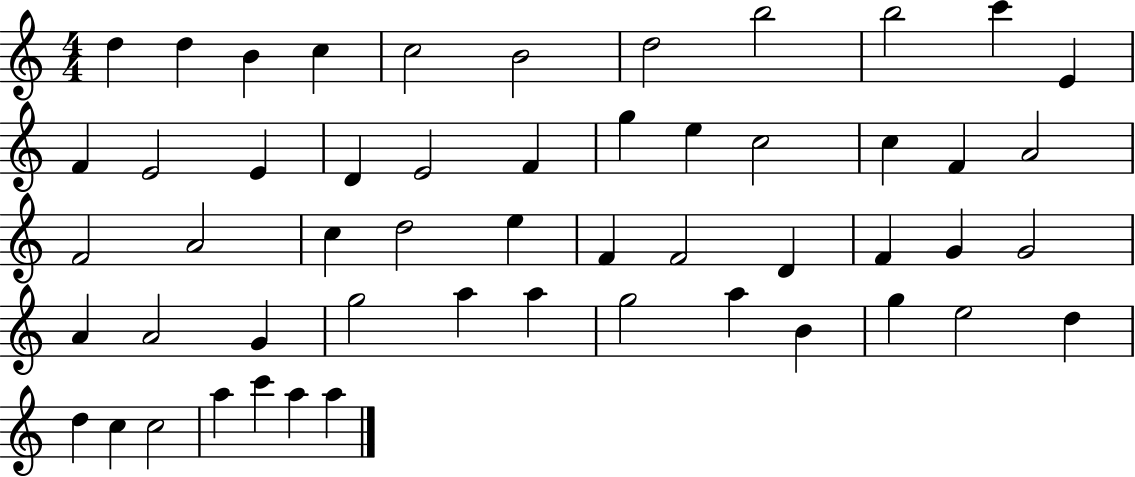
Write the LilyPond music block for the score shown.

{
  \clef treble
  \numericTimeSignature
  \time 4/4
  \key c \major
  d''4 d''4 b'4 c''4 | c''2 b'2 | d''2 b''2 | b''2 c'''4 e'4 | \break f'4 e'2 e'4 | d'4 e'2 f'4 | g''4 e''4 c''2 | c''4 f'4 a'2 | \break f'2 a'2 | c''4 d''2 e''4 | f'4 f'2 d'4 | f'4 g'4 g'2 | \break a'4 a'2 g'4 | g''2 a''4 a''4 | g''2 a''4 b'4 | g''4 e''2 d''4 | \break d''4 c''4 c''2 | a''4 c'''4 a''4 a''4 | \bar "|."
}